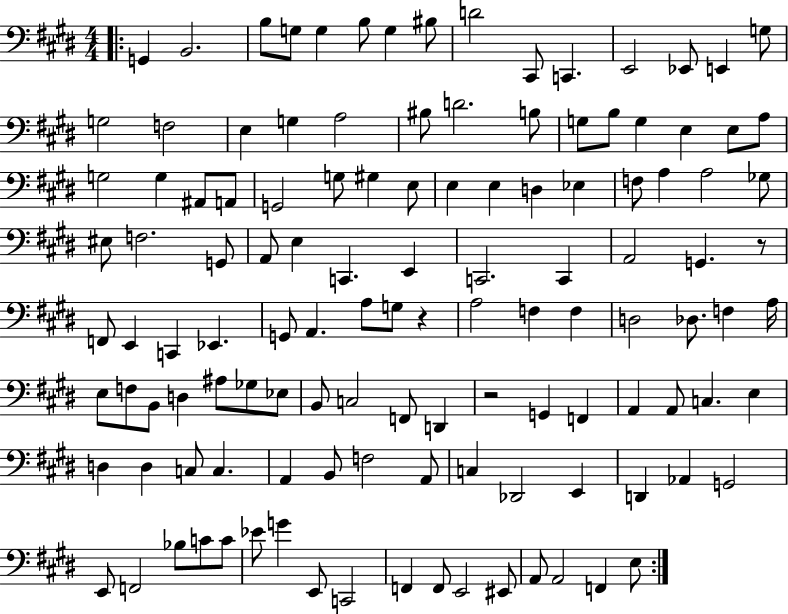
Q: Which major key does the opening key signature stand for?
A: E major